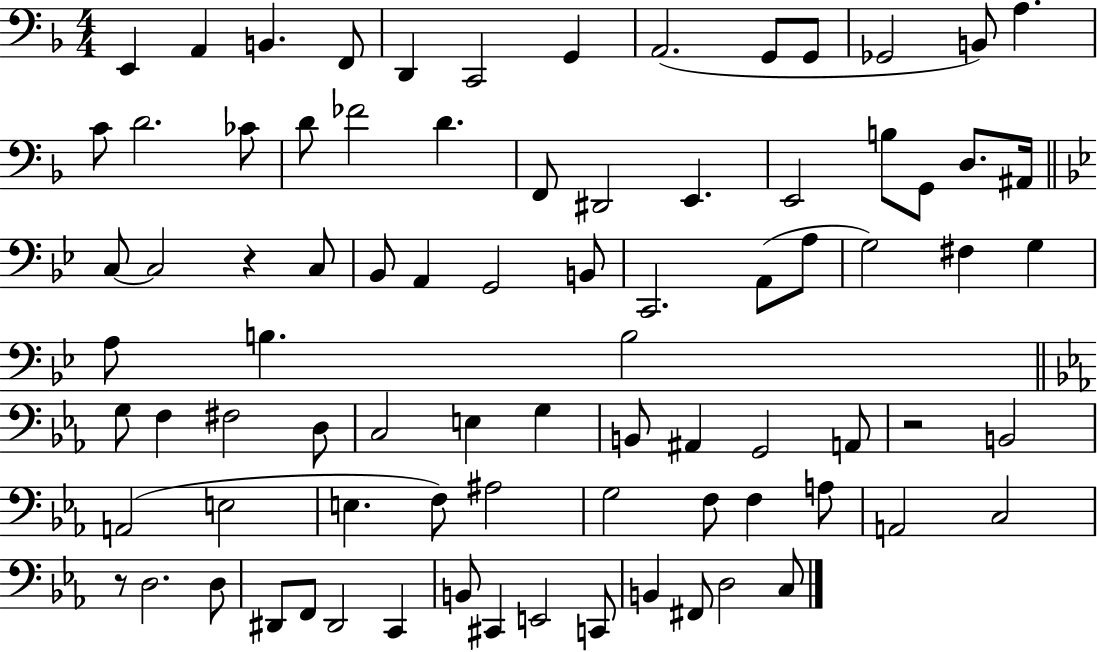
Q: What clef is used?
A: bass